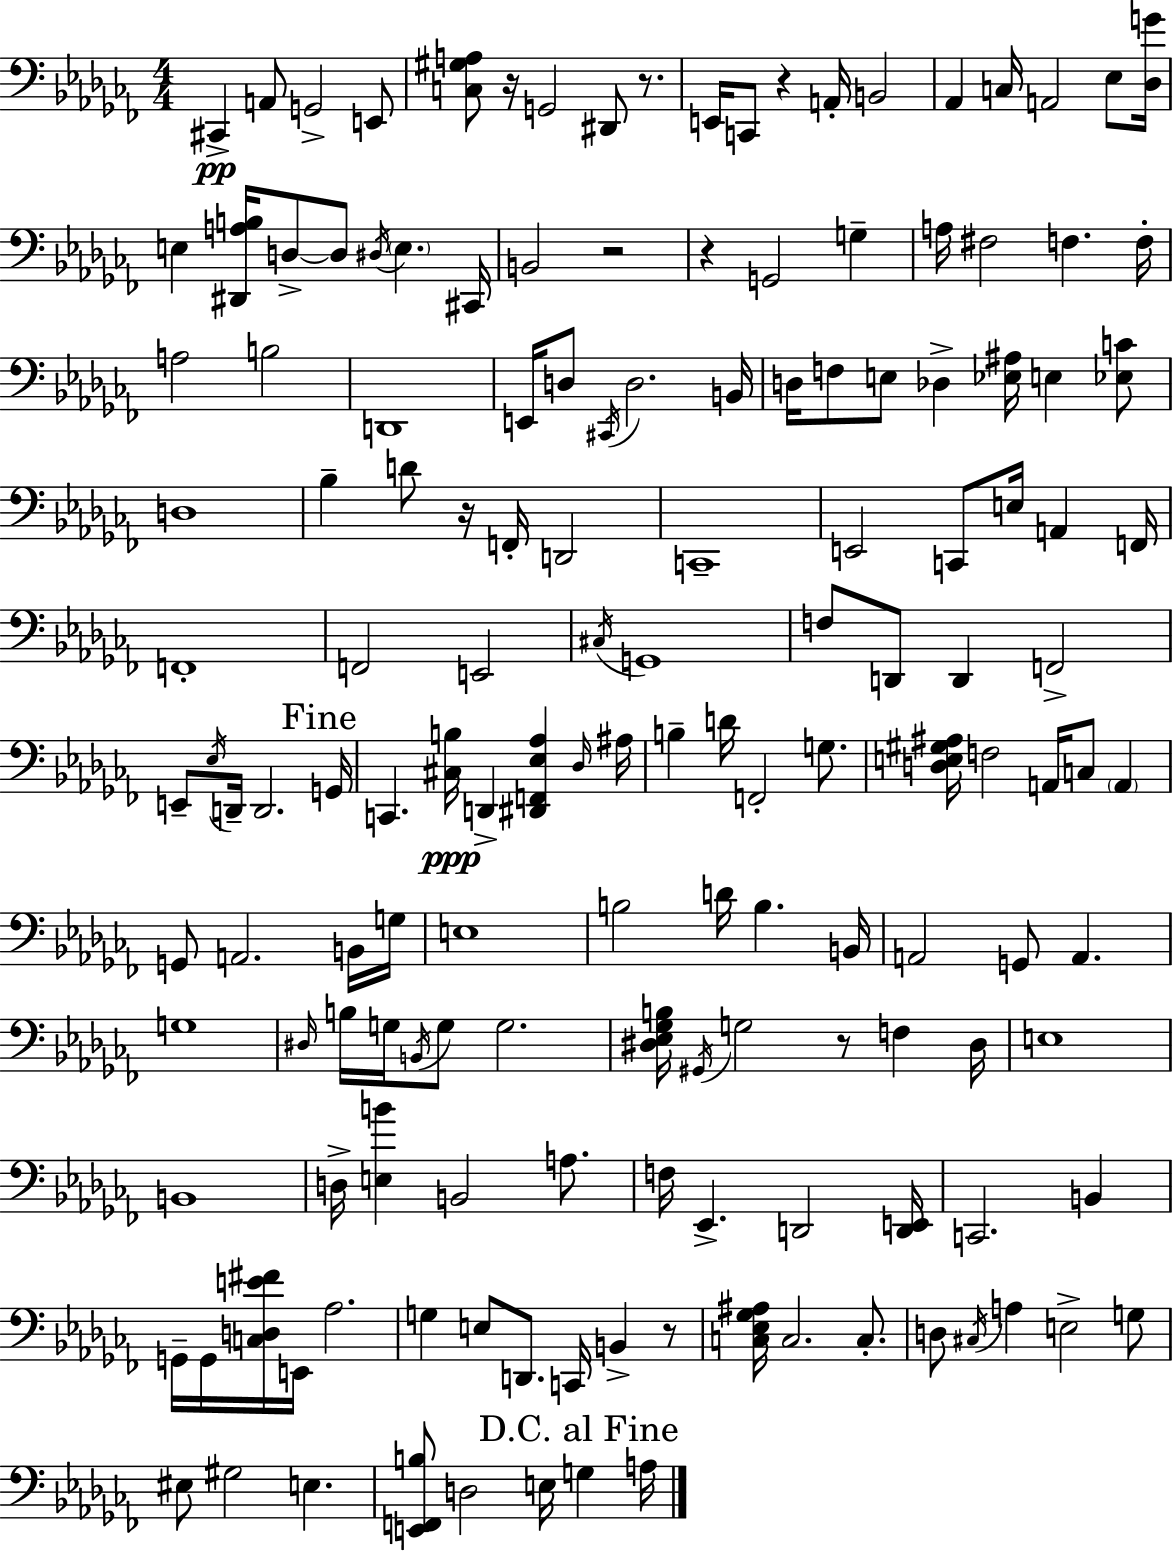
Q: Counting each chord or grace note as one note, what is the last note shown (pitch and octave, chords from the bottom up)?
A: A3